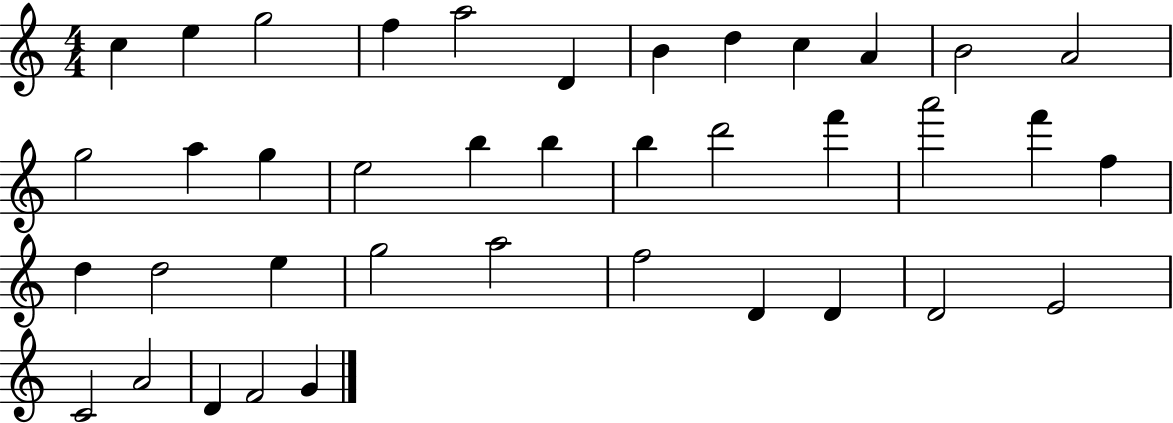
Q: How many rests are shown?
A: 0